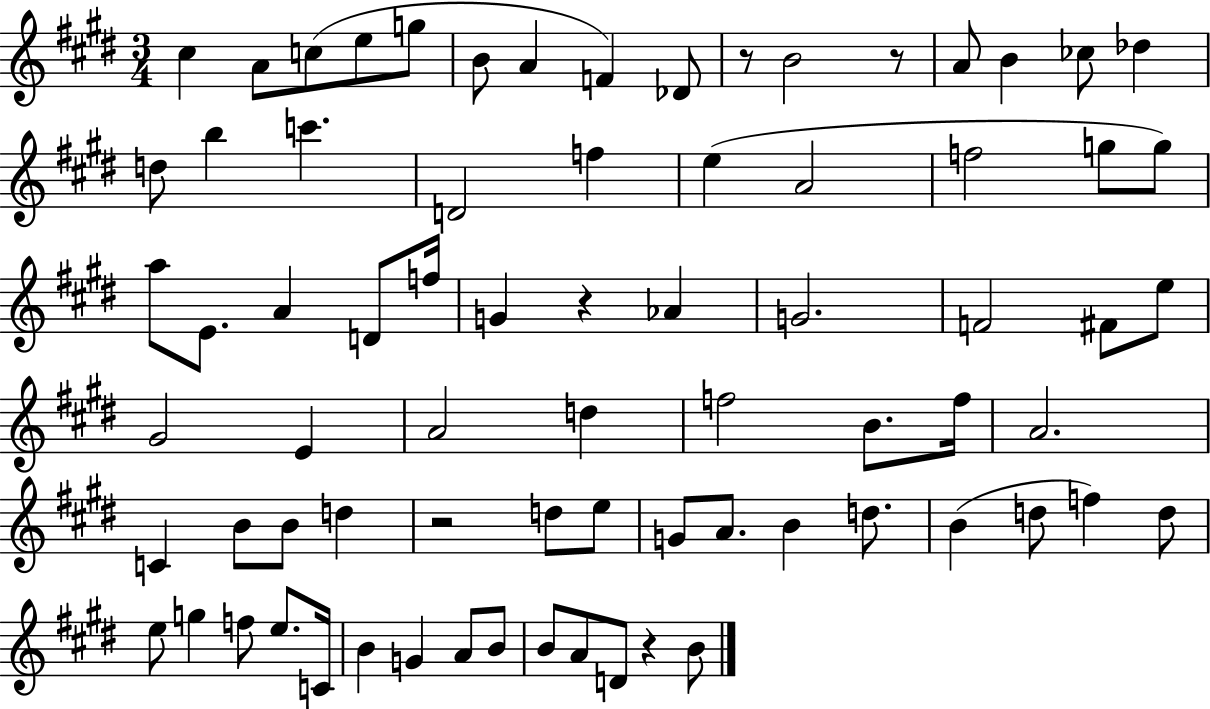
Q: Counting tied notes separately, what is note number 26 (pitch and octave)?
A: E4